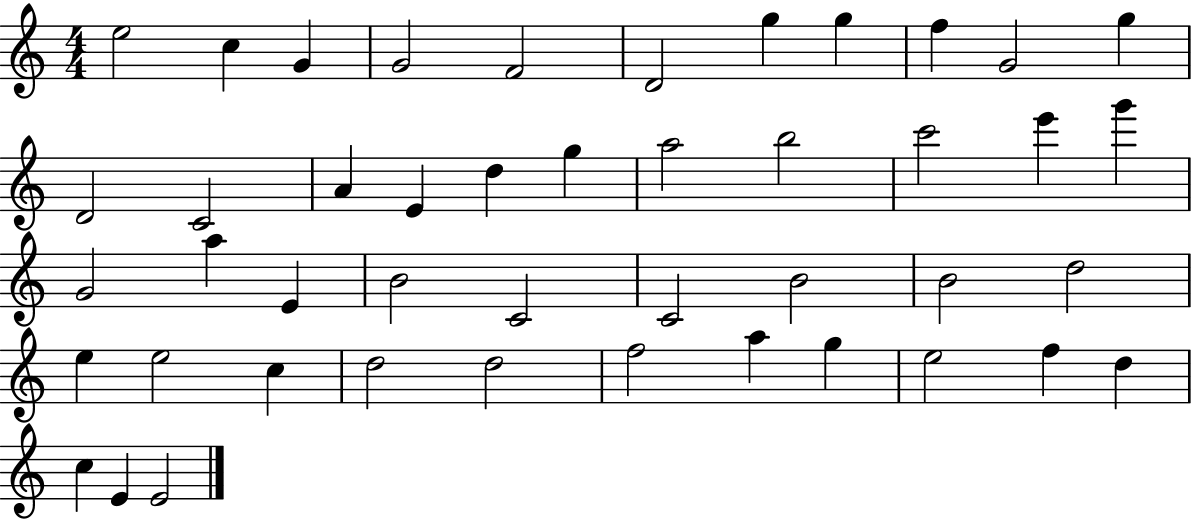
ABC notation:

X:1
T:
M:4/4
L:1/8
K:C
e4 c2 G2 | G4 F4 | D4 g2 g2 | f2 G4 g2 |
D4 C4 | A2 E2 d2 g2 | a4 b4 | c'4 e'2 g'2 |
G4 a2 E2 | B4 C4 | C4 B4 | B4 d4 |
e2 e4 c2 | d4 d4 | f4 a2 g2 | e4 f2 d2 |
c2 E2 E4 |]